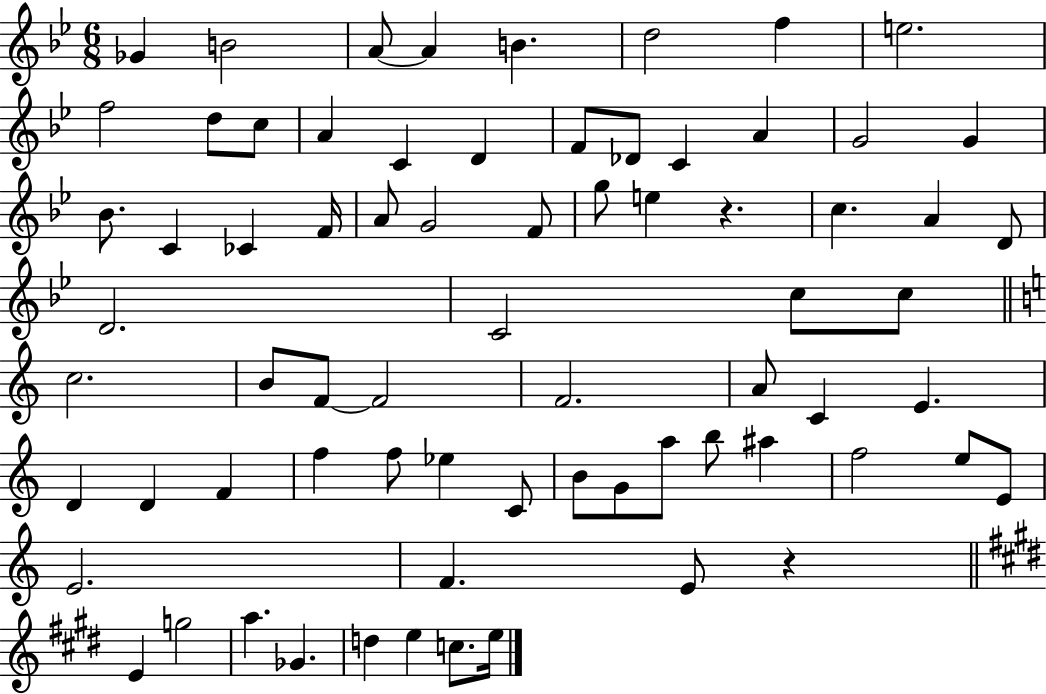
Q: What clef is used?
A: treble